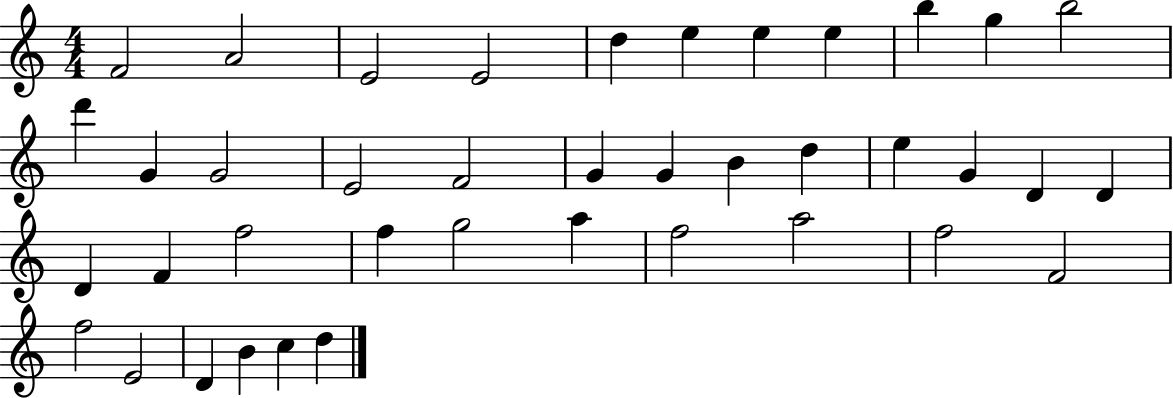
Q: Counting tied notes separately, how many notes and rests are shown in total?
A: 40